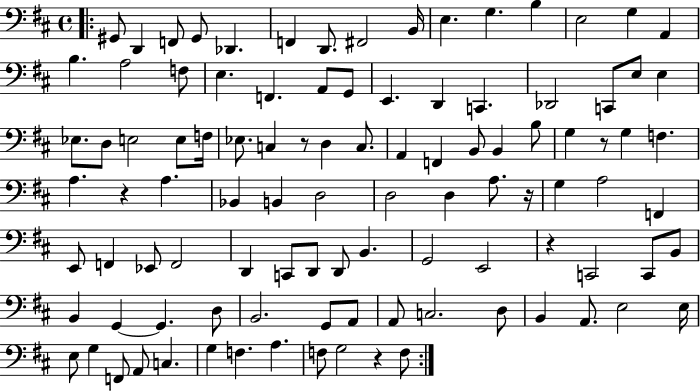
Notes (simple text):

G#2/e D2/q F2/e G#2/e Db2/q. F2/q D2/e. F#2/h B2/s E3/q. G3/q. B3/q E3/h G3/q A2/q B3/q. A3/h F3/e E3/q. F2/q. A2/e G2/e E2/q. D2/q C2/q. Db2/h C2/e E3/e E3/q Eb3/e. D3/e E3/h E3/e F3/s Eb3/e. C3/q R/e D3/q C3/e. A2/q F2/q B2/e B2/q B3/e G3/q R/e G3/q F3/q. A3/q. R/q A3/q. Bb2/q B2/q D3/h D3/h D3/q A3/e. R/s G3/q A3/h F2/q E2/e F2/q Eb2/e F2/h D2/q C2/e D2/e D2/e B2/q. G2/h E2/h R/q C2/h C2/e B2/e B2/q G2/q G2/q. D3/e B2/h. G2/e A2/e A2/e C3/h. D3/e B2/q A2/e. E3/h E3/s E3/e G3/q F2/e A2/e C3/q. G3/q F3/q. A3/q. F3/e G3/h R/q F3/e